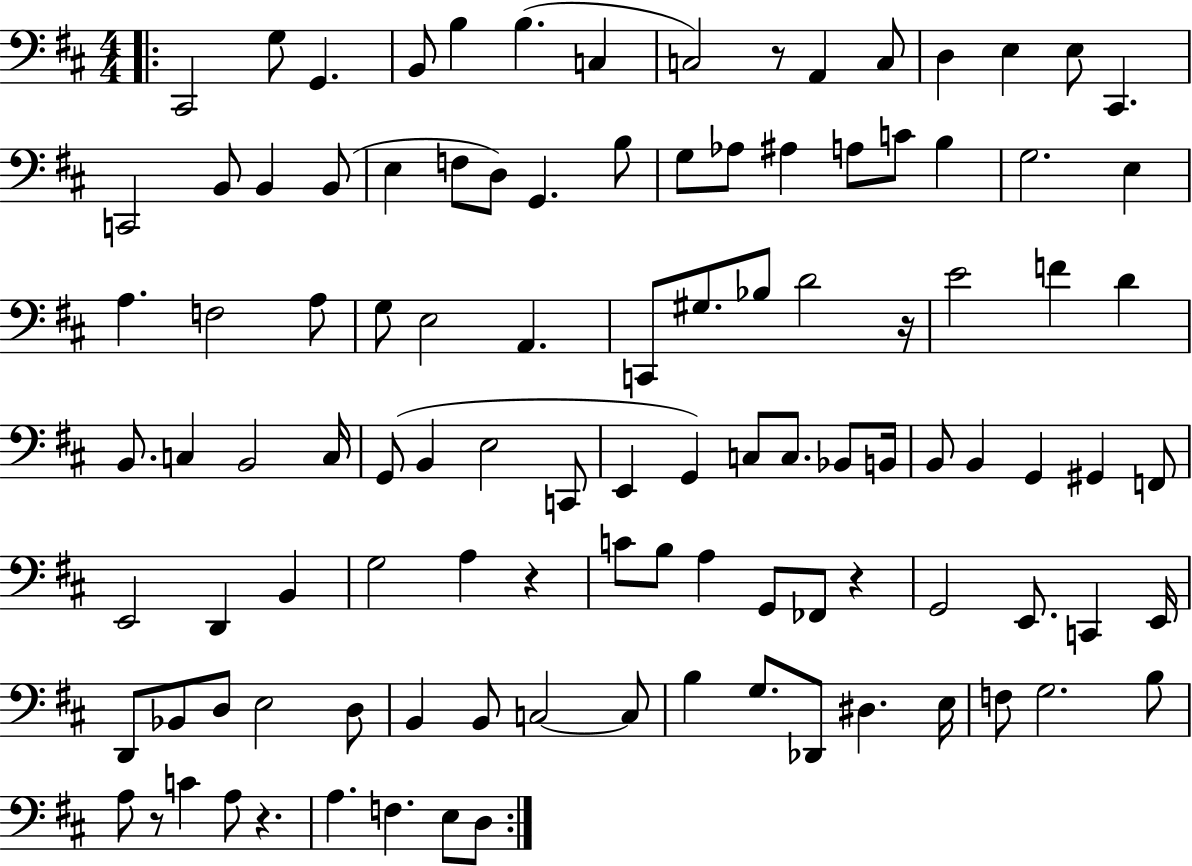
C#2/h G3/e G2/q. B2/e B3/q B3/q. C3/q C3/h R/e A2/q C3/e D3/q E3/q E3/e C#2/q. C2/h B2/e B2/q B2/e E3/q F3/e D3/e G2/q. B3/e G3/e Ab3/e A#3/q A3/e C4/e B3/q G3/h. E3/q A3/q. F3/h A3/e G3/e E3/h A2/q. C2/e G#3/e. Bb3/e D4/h R/s E4/h F4/q D4/q B2/e. C3/q B2/h C3/s G2/e B2/q E3/h C2/e E2/q G2/q C3/e C3/e. Bb2/e B2/s B2/e B2/q G2/q G#2/q F2/e E2/h D2/q B2/q G3/h A3/q R/q C4/e B3/e A3/q G2/e Fb2/e R/q G2/h E2/e. C2/q E2/s D2/e Bb2/e D3/e E3/h D3/e B2/q B2/e C3/h C3/e B3/q G3/e. Db2/e D#3/q. E3/s F3/e G3/h. B3/e A3/e R/e C4/q A3/e R/q. A3/q. F3/q. E3/e D3/e